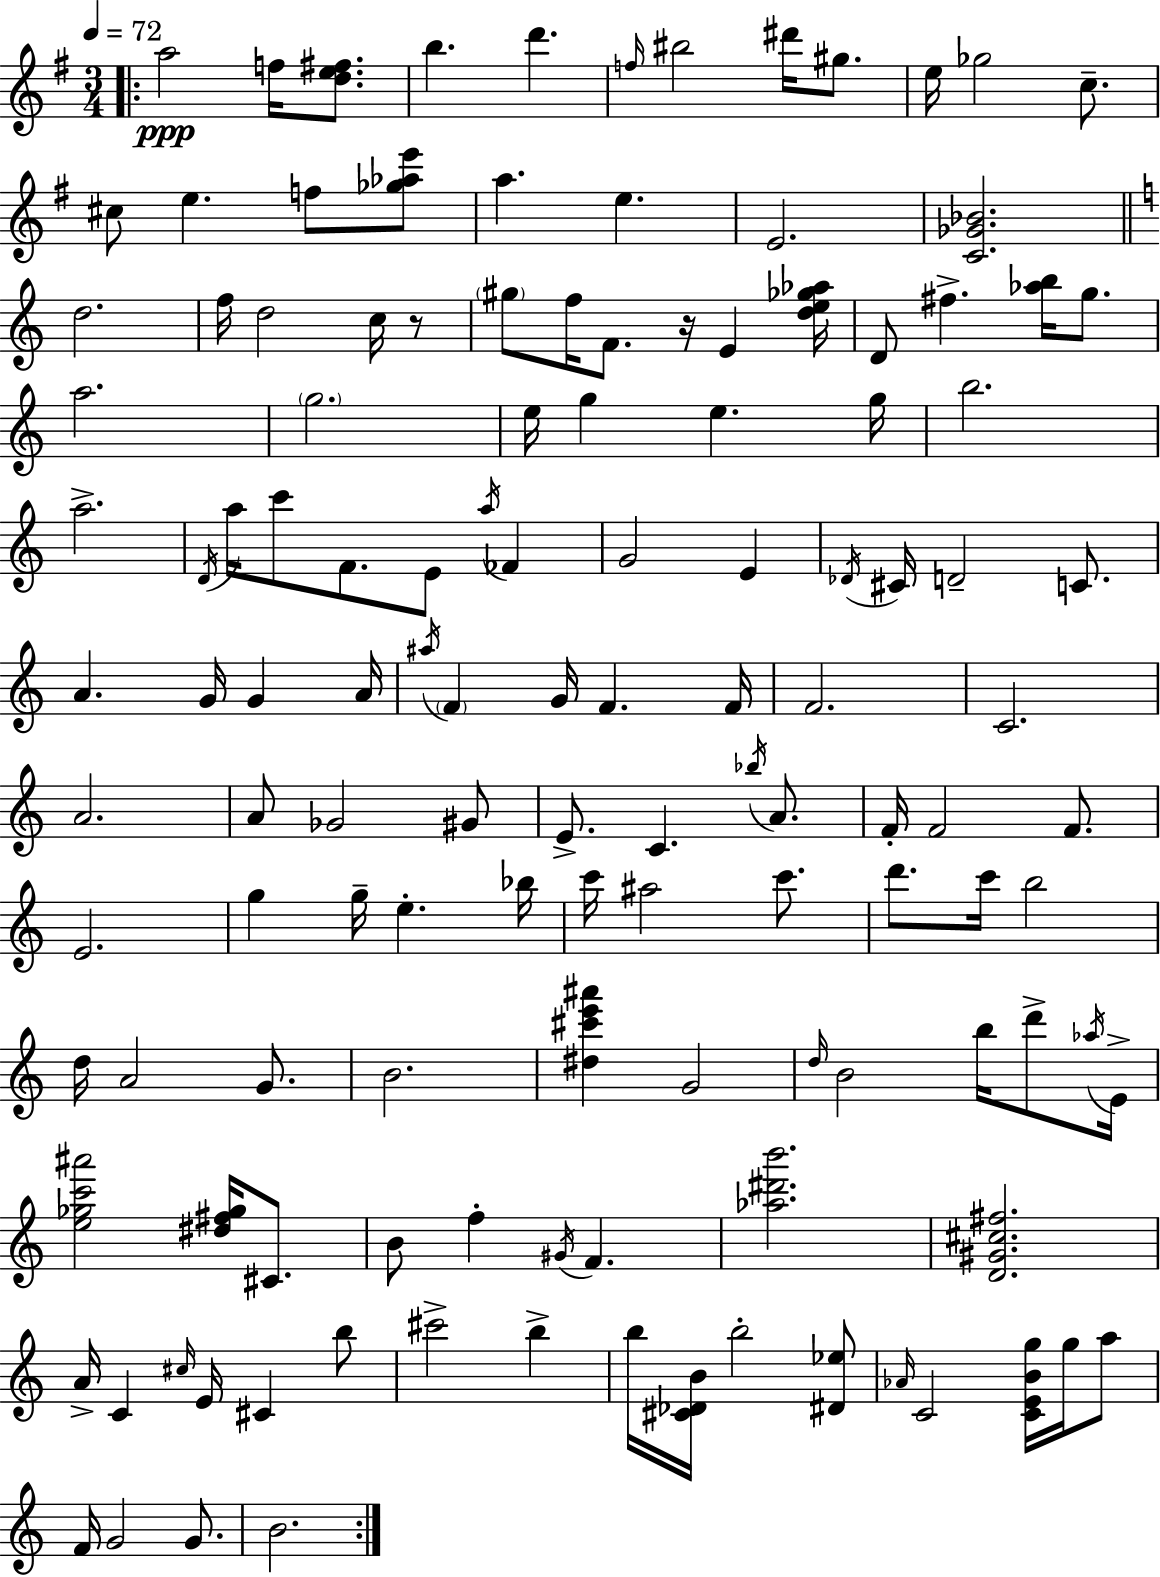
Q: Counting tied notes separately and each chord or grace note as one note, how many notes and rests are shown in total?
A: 131